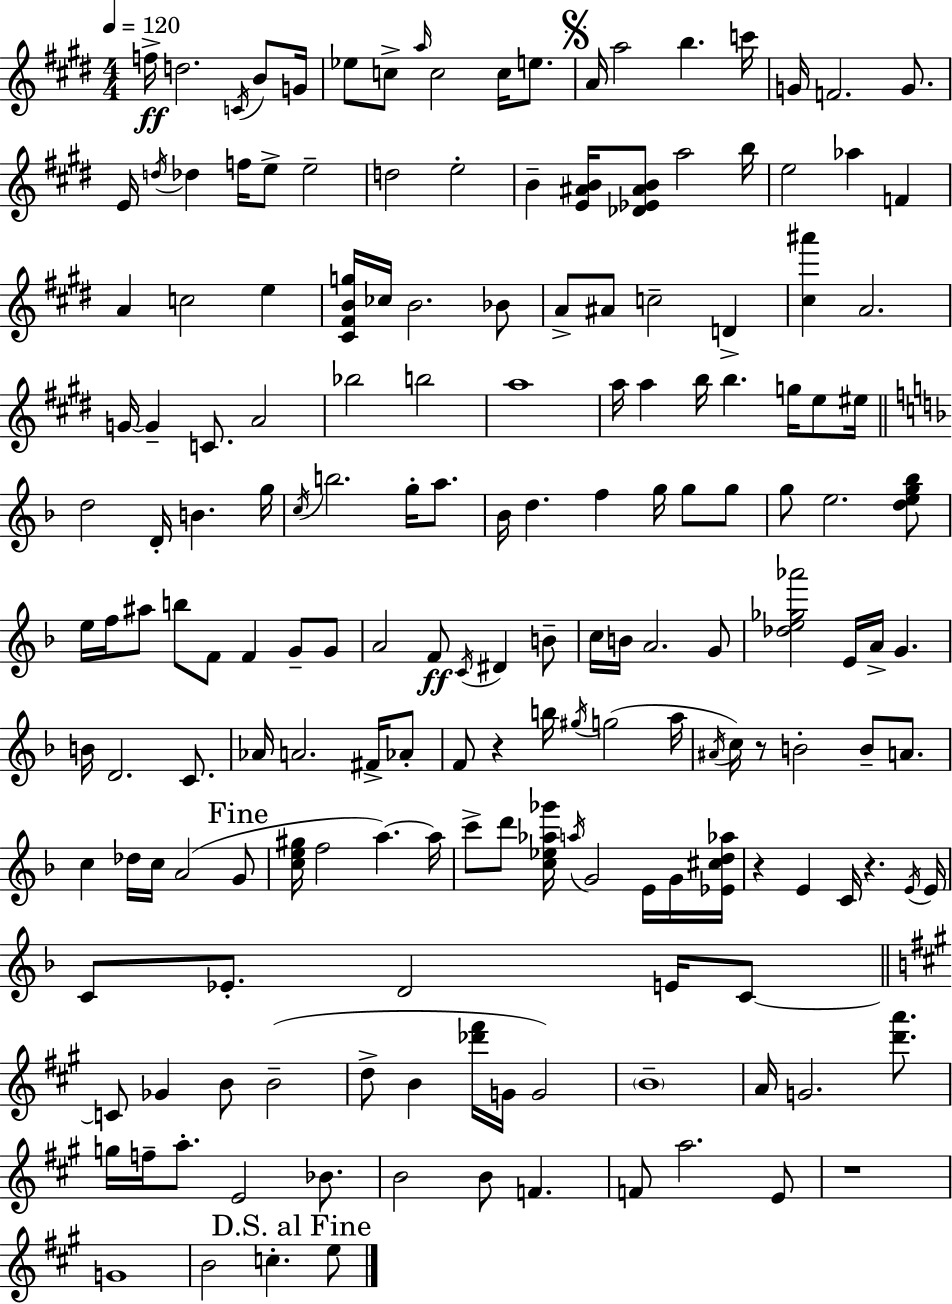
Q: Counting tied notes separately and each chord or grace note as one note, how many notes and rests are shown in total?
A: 175